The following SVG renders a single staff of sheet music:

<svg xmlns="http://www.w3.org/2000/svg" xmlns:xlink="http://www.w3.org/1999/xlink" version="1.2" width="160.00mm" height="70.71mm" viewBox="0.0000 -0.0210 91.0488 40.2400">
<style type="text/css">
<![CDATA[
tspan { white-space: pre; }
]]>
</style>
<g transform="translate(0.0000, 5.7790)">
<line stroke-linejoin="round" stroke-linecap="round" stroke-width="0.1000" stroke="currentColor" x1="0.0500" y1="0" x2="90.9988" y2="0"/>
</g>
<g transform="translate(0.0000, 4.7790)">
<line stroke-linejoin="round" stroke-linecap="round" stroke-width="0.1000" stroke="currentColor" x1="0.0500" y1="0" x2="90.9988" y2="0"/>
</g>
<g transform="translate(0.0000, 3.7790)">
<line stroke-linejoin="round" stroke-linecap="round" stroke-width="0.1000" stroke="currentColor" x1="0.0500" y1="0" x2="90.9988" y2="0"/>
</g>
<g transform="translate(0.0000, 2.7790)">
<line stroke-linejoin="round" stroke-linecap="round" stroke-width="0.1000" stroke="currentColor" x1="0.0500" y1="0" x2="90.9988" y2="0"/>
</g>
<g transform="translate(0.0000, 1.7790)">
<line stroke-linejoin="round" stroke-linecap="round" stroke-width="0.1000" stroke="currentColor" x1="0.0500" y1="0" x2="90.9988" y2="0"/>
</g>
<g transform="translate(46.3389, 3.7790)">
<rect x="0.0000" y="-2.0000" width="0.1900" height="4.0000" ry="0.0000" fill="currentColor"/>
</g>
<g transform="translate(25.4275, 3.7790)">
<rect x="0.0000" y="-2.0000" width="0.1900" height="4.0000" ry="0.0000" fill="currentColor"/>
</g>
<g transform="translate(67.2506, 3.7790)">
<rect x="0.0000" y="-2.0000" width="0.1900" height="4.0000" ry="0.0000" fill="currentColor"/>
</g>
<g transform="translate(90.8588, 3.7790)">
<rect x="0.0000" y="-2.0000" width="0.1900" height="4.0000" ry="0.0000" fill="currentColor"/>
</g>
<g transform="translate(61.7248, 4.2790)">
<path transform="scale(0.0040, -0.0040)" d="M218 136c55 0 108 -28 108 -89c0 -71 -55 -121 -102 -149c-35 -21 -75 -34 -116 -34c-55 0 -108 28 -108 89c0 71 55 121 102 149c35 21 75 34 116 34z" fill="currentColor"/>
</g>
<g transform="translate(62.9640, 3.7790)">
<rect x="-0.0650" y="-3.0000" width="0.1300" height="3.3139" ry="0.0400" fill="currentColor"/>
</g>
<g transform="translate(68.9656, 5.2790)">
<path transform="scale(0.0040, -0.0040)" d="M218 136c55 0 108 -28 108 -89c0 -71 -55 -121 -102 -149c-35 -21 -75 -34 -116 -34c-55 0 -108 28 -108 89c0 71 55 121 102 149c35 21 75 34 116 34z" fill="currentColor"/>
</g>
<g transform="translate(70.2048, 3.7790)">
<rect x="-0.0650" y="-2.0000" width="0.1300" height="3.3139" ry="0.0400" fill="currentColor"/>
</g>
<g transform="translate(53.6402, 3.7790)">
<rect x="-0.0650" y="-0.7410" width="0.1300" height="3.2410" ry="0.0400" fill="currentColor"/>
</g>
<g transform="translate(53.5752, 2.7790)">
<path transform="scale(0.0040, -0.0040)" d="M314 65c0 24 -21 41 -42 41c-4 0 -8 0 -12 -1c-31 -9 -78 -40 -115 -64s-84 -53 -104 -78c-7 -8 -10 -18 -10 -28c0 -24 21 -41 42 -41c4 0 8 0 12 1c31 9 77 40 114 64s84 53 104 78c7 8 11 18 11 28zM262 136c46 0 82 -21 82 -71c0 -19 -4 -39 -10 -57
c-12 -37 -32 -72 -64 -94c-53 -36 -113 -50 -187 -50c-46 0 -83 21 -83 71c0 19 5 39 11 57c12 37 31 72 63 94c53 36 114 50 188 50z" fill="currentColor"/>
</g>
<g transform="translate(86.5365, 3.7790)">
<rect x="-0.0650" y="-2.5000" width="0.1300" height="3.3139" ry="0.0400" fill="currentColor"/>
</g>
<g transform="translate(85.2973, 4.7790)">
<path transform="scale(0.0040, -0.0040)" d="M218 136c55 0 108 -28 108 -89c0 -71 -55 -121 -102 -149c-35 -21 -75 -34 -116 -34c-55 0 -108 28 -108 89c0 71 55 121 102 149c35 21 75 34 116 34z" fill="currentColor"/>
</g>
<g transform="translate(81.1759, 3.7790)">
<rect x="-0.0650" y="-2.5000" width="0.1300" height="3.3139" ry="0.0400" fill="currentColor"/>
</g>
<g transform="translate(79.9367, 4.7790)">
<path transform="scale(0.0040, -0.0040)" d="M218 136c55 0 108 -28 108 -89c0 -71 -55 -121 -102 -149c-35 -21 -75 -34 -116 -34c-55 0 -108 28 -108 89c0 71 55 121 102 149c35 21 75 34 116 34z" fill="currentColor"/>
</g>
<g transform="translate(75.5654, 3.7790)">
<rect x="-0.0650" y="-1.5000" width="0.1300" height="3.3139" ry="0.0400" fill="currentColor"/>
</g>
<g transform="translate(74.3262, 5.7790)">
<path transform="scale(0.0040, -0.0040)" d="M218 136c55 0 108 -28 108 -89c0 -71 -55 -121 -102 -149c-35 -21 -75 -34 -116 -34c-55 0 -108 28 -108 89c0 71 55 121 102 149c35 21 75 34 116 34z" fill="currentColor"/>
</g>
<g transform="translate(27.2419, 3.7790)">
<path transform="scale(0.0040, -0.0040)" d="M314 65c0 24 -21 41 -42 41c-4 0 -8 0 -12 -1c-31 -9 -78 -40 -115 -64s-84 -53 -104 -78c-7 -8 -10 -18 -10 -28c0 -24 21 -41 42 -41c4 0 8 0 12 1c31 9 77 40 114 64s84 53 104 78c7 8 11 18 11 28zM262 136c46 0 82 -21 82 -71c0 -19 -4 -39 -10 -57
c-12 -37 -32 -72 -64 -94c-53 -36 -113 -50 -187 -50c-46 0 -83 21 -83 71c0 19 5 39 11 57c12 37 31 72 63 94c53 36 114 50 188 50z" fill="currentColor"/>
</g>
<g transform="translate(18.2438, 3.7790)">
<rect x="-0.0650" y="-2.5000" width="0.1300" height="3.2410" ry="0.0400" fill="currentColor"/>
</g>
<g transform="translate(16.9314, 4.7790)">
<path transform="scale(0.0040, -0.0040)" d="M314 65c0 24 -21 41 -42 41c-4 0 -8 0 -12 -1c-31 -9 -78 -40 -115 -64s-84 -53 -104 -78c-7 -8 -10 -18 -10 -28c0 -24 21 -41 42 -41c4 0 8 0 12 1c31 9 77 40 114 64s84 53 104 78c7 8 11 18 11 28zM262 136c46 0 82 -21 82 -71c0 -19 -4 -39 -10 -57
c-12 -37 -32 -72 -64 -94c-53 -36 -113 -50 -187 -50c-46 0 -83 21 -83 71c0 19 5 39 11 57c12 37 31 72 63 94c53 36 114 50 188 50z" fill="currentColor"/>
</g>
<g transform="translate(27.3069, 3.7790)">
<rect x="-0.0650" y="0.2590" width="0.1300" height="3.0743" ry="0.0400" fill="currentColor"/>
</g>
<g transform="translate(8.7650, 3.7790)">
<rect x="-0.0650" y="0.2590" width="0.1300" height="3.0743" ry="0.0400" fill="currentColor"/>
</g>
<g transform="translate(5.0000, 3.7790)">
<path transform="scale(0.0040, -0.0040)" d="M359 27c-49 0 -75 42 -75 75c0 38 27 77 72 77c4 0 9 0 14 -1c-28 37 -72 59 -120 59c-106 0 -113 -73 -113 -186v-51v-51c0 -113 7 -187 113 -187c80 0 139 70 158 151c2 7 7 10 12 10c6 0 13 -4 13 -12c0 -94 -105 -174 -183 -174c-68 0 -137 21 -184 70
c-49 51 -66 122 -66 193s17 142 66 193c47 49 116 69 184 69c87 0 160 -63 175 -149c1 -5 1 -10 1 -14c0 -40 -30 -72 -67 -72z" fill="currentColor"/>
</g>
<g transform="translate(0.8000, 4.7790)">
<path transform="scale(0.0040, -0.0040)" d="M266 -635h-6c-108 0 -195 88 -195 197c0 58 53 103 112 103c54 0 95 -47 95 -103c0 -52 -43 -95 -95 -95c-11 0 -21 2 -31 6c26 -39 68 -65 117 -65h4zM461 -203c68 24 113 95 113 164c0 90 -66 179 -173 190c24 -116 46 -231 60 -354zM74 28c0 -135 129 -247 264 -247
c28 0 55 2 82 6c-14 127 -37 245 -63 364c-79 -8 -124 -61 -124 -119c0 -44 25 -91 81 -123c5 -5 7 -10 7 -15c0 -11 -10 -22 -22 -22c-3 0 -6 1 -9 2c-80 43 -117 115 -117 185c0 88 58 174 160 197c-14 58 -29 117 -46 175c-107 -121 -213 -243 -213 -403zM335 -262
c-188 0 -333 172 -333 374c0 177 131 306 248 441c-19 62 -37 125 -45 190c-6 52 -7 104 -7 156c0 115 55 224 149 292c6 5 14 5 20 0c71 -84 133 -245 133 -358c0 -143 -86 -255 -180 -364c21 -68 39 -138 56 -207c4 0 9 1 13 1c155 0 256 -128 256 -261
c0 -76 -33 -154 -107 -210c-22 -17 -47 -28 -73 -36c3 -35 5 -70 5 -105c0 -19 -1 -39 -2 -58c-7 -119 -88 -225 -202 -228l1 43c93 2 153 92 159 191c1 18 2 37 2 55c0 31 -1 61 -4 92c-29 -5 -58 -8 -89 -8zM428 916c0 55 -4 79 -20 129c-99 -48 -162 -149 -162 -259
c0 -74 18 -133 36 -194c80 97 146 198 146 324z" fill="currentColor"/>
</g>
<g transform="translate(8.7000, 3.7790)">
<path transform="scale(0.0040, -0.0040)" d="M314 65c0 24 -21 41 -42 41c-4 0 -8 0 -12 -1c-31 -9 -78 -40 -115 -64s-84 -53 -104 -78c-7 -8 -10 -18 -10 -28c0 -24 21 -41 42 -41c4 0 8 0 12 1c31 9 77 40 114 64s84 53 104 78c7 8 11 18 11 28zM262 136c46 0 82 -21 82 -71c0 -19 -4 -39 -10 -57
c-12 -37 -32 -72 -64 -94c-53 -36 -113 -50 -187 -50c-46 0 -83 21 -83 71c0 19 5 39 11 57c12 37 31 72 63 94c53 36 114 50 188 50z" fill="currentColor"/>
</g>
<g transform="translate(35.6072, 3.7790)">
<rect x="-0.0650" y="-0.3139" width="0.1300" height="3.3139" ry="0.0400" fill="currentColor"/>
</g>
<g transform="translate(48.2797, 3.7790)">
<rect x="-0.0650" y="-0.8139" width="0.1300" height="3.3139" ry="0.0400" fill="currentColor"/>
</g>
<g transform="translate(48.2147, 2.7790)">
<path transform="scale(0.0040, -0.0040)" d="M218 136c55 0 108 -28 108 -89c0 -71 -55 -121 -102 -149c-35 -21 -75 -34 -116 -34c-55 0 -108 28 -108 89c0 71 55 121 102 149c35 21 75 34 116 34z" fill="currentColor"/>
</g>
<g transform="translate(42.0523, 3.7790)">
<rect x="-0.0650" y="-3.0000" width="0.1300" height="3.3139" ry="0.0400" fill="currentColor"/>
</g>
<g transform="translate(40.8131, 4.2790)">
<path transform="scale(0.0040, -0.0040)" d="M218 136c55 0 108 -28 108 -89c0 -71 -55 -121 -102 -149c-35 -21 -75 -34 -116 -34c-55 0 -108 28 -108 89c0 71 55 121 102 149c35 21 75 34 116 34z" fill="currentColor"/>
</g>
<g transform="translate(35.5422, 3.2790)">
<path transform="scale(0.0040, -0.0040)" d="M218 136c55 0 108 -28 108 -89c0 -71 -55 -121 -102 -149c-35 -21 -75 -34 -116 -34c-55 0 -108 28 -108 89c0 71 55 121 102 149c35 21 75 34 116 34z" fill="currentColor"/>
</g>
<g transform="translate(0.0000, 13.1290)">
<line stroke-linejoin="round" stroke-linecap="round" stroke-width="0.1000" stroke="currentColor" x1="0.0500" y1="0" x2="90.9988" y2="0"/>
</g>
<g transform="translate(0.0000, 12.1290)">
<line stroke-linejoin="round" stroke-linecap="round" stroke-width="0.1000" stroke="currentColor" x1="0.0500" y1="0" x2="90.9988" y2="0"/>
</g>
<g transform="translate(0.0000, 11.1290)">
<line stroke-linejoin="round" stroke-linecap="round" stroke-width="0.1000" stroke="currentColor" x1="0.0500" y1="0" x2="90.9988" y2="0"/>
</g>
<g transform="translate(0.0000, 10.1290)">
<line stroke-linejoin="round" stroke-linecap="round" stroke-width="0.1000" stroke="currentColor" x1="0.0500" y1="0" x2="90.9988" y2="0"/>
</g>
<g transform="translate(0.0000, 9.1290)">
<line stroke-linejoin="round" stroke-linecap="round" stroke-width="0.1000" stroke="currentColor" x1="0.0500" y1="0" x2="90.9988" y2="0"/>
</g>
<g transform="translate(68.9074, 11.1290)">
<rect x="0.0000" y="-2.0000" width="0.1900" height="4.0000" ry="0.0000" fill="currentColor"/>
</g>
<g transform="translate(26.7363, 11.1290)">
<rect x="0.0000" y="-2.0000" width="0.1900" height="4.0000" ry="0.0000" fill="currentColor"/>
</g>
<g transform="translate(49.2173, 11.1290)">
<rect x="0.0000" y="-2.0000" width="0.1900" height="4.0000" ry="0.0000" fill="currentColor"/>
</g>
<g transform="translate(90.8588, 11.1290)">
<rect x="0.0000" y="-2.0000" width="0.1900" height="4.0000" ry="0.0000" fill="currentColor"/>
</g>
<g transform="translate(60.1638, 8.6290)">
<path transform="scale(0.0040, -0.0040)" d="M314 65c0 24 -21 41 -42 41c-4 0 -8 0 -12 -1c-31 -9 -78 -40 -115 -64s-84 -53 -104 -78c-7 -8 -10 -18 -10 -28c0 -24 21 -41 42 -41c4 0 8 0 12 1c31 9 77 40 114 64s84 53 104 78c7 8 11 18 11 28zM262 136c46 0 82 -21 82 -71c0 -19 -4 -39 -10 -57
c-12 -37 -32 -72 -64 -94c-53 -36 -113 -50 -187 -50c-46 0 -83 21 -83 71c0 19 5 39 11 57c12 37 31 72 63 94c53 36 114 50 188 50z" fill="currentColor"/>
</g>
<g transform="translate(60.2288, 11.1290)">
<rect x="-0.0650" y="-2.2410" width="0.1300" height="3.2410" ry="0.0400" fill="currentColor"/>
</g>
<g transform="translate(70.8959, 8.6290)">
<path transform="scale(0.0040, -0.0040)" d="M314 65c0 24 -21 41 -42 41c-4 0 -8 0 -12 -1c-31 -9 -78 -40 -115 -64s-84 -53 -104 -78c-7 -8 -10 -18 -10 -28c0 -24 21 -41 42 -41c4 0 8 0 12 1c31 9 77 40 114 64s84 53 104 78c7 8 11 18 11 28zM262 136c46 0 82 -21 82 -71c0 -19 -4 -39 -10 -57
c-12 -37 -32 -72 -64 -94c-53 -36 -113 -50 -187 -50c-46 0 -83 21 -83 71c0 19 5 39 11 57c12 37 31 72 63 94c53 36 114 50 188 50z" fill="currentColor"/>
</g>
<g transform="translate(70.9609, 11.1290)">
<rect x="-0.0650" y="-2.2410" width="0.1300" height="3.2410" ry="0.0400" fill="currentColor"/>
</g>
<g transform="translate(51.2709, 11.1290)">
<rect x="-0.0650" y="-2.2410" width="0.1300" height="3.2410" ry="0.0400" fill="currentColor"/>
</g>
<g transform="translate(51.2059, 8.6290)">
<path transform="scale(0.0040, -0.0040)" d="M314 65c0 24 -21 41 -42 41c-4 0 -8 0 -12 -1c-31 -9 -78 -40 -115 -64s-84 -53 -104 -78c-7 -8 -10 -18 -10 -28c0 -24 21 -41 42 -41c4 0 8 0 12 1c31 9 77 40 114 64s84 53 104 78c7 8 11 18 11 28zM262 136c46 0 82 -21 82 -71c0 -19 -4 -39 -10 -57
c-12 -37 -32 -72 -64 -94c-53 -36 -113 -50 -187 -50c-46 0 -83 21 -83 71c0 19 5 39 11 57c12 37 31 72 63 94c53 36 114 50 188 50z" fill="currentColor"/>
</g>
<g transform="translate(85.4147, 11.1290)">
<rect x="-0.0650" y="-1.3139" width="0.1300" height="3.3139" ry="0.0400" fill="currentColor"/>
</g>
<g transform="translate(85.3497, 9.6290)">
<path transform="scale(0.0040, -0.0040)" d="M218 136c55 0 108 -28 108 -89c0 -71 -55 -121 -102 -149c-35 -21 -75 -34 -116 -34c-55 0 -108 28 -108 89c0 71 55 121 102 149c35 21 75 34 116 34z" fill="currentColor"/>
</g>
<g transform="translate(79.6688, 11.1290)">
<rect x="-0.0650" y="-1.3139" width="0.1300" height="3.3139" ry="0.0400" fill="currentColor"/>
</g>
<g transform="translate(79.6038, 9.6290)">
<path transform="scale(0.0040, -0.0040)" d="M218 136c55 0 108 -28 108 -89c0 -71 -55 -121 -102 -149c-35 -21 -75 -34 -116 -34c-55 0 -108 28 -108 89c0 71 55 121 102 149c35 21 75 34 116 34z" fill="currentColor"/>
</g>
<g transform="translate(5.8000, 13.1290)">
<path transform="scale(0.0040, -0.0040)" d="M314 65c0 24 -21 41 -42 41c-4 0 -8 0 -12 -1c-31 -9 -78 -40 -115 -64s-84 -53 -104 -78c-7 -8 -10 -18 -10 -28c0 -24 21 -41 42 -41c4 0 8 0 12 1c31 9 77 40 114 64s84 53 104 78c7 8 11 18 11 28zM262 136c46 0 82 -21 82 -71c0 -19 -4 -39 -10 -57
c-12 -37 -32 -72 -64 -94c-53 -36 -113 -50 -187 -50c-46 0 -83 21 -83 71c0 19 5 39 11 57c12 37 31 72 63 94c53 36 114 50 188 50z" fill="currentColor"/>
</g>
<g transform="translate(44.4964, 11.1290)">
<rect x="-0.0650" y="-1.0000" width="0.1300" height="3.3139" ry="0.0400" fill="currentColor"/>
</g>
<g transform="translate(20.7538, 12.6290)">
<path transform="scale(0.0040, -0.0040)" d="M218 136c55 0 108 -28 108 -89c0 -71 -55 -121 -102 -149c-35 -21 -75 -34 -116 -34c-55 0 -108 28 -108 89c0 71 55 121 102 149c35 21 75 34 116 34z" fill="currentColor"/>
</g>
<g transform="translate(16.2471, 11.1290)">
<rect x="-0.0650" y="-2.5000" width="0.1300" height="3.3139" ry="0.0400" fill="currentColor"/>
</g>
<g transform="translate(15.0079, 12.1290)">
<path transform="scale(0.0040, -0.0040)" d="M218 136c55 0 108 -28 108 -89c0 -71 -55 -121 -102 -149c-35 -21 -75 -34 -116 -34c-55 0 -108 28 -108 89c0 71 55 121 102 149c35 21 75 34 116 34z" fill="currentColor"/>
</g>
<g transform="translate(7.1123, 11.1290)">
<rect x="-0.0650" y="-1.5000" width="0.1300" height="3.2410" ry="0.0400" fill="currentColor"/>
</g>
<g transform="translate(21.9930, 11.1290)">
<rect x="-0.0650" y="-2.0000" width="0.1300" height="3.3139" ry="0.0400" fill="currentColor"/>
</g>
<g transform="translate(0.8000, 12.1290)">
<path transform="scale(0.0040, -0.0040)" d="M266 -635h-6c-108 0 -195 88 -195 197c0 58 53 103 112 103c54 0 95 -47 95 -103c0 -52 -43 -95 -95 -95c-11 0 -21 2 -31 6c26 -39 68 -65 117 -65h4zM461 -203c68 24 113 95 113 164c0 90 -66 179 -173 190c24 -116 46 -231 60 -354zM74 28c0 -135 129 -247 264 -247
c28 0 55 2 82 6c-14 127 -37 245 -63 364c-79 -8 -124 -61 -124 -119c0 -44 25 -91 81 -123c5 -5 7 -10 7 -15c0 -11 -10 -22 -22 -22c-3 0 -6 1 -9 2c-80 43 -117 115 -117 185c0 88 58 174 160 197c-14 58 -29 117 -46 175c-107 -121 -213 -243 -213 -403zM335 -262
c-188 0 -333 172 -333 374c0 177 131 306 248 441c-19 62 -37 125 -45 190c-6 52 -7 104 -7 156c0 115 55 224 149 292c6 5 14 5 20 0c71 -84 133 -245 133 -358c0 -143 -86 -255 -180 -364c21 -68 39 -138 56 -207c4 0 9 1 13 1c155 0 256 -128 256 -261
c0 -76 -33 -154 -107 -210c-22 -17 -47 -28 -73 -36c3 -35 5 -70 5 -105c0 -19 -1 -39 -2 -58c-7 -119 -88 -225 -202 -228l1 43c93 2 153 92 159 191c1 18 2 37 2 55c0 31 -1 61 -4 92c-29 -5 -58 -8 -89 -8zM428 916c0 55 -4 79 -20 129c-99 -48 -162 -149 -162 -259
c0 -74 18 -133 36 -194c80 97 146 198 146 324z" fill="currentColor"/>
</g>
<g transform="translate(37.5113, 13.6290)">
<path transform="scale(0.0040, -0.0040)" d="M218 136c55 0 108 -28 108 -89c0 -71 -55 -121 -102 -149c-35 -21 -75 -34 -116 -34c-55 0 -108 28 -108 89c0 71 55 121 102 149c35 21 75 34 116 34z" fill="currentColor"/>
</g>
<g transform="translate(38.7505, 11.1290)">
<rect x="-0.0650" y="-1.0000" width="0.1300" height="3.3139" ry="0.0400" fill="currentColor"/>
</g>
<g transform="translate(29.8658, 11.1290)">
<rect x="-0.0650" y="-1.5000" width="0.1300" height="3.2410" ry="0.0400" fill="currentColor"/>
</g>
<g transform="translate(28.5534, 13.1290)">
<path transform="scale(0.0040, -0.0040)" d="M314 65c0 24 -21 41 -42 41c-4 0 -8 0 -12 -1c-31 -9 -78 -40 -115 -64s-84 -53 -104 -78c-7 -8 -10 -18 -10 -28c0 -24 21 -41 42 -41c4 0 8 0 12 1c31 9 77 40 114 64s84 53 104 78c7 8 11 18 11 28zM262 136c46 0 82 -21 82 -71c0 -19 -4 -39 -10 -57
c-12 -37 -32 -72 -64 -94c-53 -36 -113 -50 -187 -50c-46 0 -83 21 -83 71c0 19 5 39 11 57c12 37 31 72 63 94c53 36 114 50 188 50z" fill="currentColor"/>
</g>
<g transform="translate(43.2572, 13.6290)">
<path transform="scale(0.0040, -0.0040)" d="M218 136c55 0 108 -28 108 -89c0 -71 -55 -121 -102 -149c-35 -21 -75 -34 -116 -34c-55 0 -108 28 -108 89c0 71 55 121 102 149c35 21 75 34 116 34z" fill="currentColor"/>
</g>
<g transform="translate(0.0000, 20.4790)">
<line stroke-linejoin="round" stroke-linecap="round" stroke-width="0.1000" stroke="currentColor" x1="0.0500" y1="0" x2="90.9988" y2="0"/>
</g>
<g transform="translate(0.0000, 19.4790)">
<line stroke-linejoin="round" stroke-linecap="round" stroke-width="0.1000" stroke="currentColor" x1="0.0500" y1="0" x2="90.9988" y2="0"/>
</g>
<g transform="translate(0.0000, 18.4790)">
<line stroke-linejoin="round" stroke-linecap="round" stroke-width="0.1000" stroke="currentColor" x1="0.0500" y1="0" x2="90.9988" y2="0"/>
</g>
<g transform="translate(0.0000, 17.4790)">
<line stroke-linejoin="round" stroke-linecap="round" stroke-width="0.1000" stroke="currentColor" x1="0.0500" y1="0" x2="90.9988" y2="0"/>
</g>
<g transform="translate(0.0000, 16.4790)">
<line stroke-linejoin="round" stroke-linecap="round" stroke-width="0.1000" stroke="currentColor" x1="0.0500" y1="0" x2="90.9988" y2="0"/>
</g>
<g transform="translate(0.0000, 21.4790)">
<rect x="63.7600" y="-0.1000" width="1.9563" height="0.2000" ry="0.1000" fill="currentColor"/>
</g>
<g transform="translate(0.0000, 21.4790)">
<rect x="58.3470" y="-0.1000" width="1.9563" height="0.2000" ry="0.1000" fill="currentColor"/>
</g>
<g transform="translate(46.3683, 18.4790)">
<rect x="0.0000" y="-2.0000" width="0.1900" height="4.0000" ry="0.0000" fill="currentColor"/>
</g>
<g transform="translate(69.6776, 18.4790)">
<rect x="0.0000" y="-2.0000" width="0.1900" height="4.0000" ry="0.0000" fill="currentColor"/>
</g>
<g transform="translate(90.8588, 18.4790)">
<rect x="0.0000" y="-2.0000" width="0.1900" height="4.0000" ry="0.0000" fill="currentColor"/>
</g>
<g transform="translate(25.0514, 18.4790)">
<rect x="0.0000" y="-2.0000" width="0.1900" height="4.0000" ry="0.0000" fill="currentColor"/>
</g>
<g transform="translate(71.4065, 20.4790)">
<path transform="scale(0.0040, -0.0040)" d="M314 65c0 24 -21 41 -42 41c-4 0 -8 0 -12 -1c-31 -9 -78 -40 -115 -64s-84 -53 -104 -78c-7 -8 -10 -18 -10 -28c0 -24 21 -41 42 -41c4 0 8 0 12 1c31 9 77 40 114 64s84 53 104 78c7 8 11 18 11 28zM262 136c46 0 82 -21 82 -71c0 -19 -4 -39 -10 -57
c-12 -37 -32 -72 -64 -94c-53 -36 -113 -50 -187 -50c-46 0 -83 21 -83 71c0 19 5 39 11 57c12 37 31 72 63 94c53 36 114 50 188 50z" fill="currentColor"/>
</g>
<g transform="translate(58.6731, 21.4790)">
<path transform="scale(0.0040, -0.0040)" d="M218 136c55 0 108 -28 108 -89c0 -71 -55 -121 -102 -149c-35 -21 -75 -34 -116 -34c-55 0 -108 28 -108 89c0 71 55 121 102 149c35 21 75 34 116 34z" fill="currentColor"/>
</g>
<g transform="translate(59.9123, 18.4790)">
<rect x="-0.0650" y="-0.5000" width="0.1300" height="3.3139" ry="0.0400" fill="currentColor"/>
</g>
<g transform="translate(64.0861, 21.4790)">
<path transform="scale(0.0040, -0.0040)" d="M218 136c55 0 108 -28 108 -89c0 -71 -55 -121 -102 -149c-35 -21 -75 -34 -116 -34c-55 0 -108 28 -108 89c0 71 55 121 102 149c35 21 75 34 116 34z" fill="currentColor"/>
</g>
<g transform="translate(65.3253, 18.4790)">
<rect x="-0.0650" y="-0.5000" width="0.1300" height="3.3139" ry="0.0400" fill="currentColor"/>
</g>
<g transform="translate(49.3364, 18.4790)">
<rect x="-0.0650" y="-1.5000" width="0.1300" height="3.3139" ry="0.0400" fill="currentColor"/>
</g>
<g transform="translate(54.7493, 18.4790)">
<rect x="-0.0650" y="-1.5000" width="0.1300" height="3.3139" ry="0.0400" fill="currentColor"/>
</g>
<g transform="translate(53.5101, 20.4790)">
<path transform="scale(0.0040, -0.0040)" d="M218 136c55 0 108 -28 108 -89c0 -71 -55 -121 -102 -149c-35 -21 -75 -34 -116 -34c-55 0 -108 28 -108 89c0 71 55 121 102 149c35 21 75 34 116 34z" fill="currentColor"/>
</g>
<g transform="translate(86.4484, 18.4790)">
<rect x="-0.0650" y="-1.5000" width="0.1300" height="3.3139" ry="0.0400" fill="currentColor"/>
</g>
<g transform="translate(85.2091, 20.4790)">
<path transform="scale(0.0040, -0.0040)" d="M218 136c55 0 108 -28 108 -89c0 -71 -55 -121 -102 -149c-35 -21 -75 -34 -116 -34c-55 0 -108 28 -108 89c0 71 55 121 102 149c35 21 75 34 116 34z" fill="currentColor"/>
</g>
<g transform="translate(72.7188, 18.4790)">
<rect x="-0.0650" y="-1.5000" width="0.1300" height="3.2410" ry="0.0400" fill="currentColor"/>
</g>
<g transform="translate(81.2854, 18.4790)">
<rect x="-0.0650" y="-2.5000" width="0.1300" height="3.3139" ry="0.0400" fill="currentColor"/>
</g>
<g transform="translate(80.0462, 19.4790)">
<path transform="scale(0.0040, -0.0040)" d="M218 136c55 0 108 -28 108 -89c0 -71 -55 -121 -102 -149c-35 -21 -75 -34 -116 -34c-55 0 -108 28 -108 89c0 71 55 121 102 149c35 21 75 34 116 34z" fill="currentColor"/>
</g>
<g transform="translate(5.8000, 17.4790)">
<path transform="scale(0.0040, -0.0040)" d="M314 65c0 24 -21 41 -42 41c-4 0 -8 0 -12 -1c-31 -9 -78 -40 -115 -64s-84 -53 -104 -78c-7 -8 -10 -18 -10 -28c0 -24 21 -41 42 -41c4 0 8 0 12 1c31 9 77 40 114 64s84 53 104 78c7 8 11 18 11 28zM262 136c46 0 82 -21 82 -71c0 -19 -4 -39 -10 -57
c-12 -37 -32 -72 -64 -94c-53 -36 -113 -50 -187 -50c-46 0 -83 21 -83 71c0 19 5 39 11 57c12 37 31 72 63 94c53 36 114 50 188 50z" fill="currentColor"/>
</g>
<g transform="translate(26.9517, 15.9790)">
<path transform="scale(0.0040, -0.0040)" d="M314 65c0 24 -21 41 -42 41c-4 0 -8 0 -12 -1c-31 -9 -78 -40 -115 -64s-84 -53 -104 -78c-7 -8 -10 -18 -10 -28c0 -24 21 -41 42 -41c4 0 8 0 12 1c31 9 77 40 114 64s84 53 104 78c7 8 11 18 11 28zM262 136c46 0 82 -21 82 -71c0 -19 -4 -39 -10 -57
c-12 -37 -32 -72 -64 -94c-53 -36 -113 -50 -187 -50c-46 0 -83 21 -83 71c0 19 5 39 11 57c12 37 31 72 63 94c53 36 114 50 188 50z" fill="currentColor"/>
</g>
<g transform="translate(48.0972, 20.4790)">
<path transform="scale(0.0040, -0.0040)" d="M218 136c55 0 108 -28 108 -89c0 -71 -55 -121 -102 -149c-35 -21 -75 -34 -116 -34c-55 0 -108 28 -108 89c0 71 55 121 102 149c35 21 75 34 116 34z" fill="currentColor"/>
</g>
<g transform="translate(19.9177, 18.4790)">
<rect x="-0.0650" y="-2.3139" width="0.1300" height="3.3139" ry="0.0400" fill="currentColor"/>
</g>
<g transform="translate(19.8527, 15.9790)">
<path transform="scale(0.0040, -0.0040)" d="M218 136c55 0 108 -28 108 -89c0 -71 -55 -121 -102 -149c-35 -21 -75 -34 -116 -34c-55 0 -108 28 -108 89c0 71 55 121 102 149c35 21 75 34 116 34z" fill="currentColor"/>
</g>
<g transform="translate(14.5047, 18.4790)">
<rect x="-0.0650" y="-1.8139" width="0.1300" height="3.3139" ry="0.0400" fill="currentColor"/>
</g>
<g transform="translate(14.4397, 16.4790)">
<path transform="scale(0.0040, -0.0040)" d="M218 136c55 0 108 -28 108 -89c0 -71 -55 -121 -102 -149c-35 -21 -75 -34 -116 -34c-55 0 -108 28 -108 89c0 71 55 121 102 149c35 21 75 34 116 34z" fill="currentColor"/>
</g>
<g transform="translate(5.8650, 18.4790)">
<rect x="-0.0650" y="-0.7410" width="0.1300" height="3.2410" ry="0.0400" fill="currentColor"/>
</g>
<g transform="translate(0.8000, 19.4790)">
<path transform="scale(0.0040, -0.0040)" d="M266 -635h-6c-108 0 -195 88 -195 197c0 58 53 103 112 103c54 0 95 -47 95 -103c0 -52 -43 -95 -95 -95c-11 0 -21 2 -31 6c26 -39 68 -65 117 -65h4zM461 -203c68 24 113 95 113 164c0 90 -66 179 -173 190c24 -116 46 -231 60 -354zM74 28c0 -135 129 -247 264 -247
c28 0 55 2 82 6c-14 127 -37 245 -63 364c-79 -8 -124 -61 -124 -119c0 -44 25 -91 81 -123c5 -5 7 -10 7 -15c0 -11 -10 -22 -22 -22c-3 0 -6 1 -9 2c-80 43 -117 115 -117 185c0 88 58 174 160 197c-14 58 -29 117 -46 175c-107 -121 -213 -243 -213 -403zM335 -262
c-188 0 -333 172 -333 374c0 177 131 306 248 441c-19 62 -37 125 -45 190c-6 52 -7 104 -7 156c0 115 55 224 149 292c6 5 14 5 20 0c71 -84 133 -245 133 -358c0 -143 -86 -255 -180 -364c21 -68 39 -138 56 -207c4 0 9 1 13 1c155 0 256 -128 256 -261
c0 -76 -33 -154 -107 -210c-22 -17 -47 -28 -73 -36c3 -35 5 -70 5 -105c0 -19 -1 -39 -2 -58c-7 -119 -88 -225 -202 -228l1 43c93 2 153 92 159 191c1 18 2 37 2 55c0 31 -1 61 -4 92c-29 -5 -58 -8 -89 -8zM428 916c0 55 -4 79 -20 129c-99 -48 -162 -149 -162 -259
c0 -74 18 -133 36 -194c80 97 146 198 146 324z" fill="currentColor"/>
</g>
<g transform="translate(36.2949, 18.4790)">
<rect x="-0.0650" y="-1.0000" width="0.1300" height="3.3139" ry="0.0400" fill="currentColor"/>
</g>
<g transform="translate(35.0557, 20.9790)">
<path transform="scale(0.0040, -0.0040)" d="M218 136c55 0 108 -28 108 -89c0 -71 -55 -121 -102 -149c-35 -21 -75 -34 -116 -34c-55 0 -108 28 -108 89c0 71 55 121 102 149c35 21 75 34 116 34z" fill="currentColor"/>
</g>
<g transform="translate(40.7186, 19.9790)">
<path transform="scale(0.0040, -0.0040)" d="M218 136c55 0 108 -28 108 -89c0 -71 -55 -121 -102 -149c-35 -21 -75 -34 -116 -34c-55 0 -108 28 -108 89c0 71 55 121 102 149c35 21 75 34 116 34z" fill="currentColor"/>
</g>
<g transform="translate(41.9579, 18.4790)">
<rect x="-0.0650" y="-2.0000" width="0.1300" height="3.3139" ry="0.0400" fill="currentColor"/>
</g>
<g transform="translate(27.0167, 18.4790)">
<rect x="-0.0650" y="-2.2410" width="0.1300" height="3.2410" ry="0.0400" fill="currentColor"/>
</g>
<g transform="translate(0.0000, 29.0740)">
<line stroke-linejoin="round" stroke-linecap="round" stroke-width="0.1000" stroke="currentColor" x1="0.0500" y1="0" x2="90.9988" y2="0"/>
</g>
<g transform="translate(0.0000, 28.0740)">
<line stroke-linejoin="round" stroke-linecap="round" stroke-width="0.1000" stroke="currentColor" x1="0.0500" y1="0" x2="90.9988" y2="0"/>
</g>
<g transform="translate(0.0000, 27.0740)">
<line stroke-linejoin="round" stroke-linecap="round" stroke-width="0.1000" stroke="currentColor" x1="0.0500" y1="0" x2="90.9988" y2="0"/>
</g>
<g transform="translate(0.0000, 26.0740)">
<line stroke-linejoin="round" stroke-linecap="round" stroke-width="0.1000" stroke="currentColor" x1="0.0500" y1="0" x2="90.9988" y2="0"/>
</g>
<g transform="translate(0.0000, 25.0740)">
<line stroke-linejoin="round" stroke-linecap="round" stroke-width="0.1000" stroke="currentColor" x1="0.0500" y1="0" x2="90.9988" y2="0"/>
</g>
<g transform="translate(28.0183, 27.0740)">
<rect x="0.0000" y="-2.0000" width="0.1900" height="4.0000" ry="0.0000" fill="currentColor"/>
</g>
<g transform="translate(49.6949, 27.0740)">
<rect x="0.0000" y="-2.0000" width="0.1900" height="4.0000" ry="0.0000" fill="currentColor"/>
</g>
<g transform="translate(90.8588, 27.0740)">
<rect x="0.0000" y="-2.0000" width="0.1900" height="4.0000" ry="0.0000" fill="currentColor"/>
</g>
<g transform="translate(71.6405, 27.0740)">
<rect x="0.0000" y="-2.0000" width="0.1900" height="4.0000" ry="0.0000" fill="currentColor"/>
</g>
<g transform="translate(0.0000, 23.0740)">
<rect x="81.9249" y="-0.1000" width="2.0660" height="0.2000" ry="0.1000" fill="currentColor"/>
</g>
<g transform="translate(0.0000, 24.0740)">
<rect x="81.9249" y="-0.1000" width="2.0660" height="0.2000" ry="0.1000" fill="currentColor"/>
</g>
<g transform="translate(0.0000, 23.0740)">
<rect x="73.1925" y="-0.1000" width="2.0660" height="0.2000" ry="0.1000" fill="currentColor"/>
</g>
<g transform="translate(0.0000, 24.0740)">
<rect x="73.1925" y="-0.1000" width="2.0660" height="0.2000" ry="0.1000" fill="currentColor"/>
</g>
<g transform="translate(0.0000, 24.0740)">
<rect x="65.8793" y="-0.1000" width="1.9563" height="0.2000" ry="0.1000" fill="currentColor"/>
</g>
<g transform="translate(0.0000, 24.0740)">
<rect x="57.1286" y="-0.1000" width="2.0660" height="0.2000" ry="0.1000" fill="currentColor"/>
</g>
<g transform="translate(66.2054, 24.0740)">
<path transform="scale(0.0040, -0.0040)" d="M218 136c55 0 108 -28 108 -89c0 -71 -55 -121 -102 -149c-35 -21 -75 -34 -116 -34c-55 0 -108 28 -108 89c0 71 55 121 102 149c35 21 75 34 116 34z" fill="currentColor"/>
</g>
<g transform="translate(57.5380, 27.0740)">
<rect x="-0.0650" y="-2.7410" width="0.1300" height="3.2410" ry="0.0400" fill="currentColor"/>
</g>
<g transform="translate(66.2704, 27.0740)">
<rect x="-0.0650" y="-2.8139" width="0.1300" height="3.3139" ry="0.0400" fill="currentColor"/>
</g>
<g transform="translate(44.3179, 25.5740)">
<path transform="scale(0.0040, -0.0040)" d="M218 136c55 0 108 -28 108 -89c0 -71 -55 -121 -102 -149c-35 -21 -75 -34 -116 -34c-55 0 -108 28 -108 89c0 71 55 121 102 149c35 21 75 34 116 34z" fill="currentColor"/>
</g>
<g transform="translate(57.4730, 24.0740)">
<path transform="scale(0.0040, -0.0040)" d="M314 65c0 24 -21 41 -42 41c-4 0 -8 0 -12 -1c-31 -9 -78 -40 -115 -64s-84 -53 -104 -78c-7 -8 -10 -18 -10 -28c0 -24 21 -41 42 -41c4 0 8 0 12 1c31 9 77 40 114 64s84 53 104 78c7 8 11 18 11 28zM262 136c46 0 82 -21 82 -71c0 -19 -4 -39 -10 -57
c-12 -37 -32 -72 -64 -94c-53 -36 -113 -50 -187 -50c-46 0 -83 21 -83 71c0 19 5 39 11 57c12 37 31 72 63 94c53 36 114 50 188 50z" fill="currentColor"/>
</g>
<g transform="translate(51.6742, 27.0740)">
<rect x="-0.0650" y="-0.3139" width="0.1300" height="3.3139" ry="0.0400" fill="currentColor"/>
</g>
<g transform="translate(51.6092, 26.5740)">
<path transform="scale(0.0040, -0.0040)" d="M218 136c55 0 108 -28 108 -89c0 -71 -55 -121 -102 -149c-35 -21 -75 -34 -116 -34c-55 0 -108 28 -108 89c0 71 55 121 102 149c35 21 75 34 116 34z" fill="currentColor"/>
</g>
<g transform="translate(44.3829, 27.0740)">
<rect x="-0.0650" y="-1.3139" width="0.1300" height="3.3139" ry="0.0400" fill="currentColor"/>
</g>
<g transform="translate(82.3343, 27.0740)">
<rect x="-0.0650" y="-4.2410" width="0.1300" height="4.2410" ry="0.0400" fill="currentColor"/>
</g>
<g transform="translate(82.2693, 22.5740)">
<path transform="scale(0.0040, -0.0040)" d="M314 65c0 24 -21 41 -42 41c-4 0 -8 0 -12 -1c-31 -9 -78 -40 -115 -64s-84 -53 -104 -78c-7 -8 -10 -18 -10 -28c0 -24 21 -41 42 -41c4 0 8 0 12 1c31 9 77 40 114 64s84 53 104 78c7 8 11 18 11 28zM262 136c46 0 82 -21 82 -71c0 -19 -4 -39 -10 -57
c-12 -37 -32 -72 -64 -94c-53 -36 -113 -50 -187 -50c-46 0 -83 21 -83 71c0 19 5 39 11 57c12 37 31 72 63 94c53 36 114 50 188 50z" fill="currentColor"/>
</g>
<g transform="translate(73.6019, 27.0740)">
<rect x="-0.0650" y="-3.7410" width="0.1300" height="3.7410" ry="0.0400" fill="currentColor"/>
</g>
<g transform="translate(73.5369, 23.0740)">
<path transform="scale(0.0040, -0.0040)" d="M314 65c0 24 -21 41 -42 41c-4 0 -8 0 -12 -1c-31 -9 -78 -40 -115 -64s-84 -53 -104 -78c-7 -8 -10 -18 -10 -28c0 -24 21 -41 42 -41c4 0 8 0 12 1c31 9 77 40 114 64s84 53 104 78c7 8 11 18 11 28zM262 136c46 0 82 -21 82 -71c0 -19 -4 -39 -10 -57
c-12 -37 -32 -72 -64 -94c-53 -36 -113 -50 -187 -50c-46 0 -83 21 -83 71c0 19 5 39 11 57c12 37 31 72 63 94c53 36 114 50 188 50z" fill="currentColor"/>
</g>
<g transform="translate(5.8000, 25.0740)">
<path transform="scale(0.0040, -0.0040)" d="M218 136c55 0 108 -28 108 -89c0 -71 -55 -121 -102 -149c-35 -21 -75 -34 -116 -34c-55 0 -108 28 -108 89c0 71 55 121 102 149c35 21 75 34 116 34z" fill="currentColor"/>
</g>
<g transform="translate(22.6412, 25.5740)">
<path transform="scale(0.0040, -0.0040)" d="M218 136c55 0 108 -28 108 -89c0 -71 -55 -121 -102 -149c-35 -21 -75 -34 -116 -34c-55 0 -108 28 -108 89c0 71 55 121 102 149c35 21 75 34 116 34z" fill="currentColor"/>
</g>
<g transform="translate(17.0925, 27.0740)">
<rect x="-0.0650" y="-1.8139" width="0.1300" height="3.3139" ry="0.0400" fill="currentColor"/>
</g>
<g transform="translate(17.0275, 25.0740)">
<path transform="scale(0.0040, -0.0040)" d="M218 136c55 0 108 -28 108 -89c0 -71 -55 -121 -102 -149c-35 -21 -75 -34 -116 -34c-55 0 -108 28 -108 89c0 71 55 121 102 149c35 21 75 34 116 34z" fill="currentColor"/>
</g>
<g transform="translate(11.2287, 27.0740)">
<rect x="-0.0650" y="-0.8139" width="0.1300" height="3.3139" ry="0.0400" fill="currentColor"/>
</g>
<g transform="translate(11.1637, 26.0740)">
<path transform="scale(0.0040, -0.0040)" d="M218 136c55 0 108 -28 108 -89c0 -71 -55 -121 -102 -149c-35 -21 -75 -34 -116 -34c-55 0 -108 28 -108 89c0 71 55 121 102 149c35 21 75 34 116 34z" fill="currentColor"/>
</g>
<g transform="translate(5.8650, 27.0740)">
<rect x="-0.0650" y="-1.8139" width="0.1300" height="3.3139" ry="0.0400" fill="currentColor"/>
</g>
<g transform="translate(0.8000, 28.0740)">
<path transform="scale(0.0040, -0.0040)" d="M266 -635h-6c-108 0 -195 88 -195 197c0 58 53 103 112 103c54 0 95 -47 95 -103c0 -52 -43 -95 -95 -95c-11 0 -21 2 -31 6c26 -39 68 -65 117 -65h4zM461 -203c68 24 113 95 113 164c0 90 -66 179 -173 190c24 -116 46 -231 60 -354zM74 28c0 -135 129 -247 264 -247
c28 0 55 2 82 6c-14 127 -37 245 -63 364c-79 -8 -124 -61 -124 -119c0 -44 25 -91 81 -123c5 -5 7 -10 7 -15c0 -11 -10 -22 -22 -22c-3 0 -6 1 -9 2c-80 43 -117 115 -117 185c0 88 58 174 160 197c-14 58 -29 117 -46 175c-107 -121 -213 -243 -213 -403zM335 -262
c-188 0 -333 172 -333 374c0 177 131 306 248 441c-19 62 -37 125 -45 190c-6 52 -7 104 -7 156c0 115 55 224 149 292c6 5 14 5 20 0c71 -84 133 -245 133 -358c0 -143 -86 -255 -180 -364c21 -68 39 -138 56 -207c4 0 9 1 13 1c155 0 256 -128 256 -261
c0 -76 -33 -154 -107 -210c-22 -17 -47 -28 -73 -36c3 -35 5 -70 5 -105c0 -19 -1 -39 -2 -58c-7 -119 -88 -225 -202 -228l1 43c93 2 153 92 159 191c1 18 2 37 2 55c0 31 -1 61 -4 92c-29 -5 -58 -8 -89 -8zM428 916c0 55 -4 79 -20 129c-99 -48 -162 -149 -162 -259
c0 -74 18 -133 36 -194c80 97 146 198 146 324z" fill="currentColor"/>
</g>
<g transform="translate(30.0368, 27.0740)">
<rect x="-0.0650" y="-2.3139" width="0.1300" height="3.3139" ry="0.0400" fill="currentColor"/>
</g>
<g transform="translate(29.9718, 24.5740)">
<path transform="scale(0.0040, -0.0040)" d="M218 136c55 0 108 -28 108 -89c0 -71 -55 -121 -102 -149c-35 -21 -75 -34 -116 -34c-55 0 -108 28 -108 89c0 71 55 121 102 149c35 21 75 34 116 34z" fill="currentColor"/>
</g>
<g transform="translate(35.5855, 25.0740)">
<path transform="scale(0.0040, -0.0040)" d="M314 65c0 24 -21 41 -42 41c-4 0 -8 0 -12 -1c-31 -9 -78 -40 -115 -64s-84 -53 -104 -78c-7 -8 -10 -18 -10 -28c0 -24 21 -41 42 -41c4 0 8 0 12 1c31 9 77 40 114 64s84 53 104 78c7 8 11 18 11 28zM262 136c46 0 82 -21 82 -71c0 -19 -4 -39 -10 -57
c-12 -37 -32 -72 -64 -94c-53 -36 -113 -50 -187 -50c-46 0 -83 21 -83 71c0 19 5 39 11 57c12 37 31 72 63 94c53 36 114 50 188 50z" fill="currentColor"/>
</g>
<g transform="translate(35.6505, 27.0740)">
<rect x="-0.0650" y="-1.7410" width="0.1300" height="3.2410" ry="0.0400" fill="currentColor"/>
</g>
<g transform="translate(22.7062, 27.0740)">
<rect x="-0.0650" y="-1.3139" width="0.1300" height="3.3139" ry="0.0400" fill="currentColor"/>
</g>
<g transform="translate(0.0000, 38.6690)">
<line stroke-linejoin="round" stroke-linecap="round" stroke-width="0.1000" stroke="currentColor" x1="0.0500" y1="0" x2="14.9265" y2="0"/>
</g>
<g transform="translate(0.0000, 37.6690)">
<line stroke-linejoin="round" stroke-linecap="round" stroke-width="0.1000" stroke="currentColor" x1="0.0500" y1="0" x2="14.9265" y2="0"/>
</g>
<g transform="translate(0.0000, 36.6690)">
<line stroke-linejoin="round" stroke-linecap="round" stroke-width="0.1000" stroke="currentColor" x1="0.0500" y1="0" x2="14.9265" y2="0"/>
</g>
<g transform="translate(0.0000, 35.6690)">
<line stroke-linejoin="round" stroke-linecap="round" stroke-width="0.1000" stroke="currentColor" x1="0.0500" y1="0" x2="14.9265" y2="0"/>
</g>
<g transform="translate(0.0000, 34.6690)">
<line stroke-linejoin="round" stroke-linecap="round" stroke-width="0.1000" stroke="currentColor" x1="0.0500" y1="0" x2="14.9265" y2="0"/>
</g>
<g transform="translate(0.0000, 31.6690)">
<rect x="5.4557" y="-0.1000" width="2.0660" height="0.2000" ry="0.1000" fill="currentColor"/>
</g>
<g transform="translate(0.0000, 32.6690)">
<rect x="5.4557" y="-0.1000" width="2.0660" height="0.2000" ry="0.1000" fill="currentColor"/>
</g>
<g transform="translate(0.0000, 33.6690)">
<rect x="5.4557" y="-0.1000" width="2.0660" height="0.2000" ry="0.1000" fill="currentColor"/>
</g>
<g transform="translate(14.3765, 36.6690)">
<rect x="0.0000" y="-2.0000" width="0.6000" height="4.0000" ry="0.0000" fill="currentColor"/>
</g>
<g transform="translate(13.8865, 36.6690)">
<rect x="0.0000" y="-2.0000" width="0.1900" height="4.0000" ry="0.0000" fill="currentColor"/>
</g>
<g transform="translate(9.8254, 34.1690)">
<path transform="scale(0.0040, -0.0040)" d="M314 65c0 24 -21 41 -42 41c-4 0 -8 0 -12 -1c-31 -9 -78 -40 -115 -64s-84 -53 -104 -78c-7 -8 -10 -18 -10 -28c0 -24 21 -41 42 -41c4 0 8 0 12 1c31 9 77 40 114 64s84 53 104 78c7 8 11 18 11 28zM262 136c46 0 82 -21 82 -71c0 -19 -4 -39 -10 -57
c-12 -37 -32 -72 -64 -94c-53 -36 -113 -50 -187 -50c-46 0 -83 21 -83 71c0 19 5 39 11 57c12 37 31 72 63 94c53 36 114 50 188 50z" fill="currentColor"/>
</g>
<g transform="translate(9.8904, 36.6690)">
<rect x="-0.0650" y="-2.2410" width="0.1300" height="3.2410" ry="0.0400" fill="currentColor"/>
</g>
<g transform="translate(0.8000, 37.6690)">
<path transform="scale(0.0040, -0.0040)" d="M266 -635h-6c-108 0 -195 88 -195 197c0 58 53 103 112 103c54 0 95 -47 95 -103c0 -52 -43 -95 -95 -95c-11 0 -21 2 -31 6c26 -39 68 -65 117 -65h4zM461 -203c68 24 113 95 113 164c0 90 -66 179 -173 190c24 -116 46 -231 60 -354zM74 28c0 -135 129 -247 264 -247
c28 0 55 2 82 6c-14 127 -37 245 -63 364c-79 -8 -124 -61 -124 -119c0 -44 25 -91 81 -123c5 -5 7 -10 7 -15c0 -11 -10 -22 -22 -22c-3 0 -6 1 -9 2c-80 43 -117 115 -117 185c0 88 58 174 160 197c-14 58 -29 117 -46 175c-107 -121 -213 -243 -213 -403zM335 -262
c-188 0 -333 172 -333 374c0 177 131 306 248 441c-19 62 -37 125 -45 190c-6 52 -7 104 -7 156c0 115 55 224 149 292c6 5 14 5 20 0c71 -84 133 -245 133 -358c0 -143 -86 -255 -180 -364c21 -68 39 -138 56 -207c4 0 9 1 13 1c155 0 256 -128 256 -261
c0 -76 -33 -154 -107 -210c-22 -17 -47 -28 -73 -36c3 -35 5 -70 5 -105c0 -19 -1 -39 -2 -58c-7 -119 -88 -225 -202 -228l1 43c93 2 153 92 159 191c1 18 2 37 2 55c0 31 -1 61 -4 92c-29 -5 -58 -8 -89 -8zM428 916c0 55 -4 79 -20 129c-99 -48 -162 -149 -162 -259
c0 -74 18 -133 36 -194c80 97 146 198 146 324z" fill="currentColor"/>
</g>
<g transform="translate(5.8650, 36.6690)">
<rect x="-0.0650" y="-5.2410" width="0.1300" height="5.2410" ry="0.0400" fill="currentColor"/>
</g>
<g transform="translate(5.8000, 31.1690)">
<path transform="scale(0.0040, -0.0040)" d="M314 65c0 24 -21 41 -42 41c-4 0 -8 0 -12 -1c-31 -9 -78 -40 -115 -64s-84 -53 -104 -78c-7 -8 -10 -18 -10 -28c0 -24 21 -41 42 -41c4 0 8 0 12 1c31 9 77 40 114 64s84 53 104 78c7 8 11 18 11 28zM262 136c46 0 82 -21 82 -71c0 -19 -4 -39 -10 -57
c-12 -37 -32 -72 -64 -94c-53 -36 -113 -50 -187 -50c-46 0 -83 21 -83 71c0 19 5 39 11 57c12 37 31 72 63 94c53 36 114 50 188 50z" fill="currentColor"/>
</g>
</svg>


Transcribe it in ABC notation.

X:1
T:
M:C
L:1/8
K:C
B4 G4 | B4 c2 A2 | d2 d4 A2 | F2 E2 G2 G2 |
E4 G2 F2 | E4 D2 D2 | g4 g4 | g4 e2 e2 |
d4 f2 g2 | g4 D2 F2 | E2 E2 C2 C2 | E4 G2 E2 |
f2 d2 f2 e2 | g2 f4 e2 | c2 a4 a2 | c'4 d'4 |
f'4 g4 |]